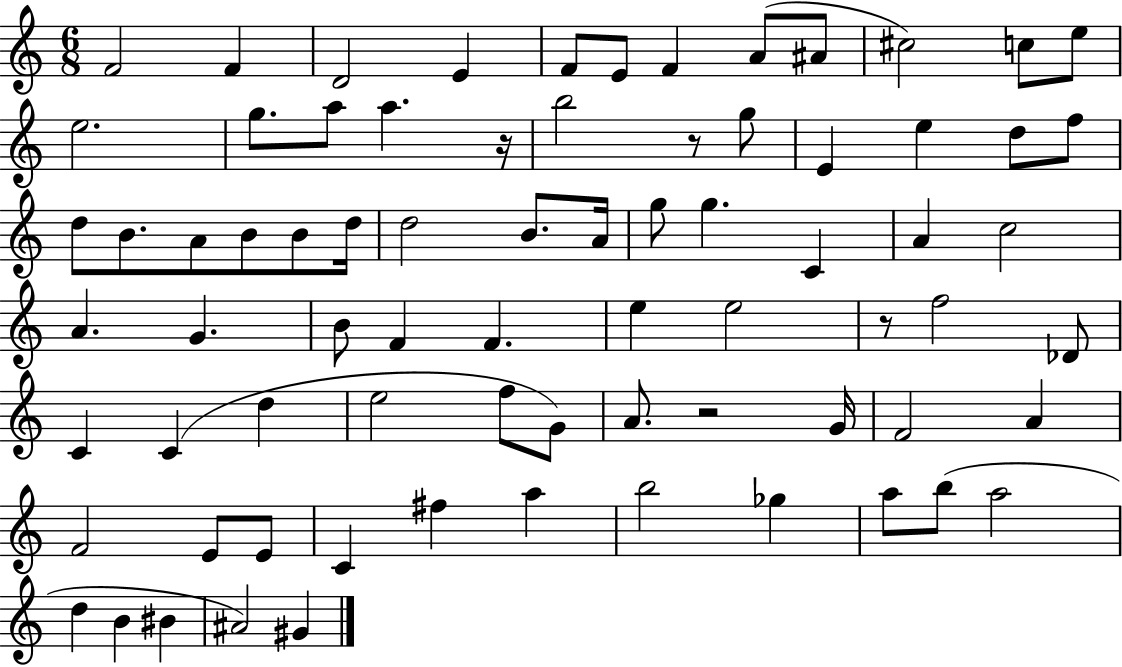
F4/h F4/q D4/h E4/q F4/e E4/e F4/q A4/e A#4/e C#5/h C5/e E5/e E5/h. G5/e. A5/e A5/q. R/s B5/h R/e G5/e E4/q E5/q D5/e F5/e D5/e B4/e. A4/e B4/e B4/e D5/s D5/h B4/e. A4/s G5/e G5/q. C4/q A4/q C5/h A4/q. G4/q. B4/e F4/q F4/q. E5/q E5/h R/e F5/h Db4/e C4/q C4/q D5/q E5/h F5/e G4/e A4/e. R/h G4/s F4/h A4/q F4/h E4/e E4/e C4/q F#5/q A5/q B5/h Gb5/q A5/e B5/e A5/h D5/q B4/q B#4/q A#4/h G#4/q